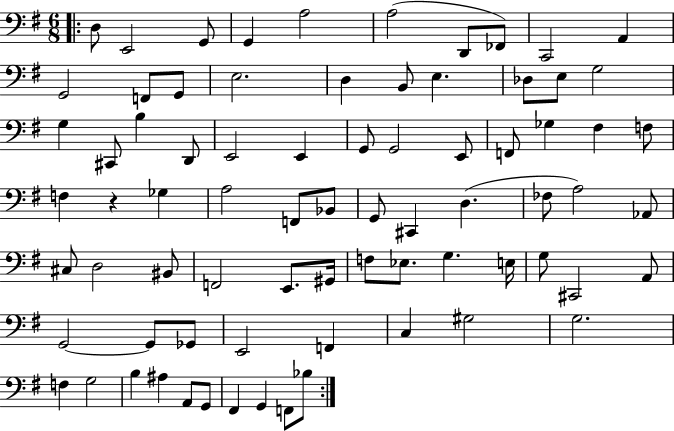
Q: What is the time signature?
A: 6/8